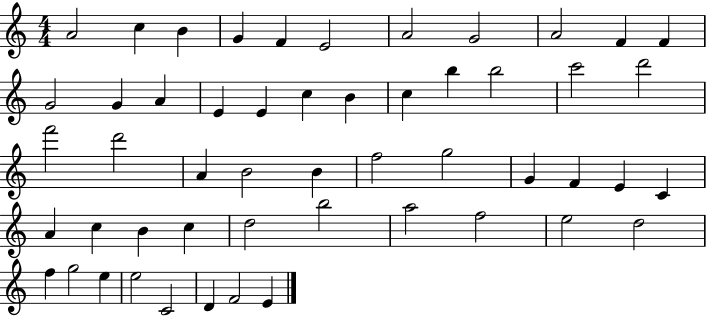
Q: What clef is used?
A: treble